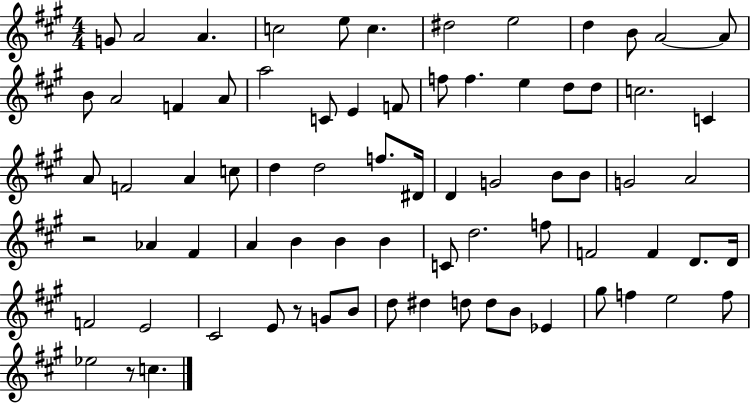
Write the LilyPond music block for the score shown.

{
  \clef treble
  \numericTimeSignature
  \time 4/4
  \key a \major
  g'8 a'2 a'4. | c''2 e''8 c''4. | dis''2 e''2 | d''4 b'8 a'2~ a'8 | \break b'8 a'2 f'4 a'8 | a''2 c'8 e'4 f'8 | f''8 f''4. e''4 d''8 d''8 | c''2. c'4 | \break a'8 f'2 a'4 c''8 | d''4 d''2 f''8. dis'16 | d'4 g'2 b'8 b'8 | g'2 a'2 | \break r2 aes'4 fis'4 | a'4 b'4 b'4 b'4 | c'8 d''2. f''8 | f'2 f'4 d'8. d'16 | \break f'2 e'2 | cis'2 e'8 r8 g'8 b'8 | d''8 dis''4 d''8 d''8 b'8 ees'4 | gis''8 f''4 e''2 f''8 | \break ees''2 r8 c''4. | \bar "|."
}